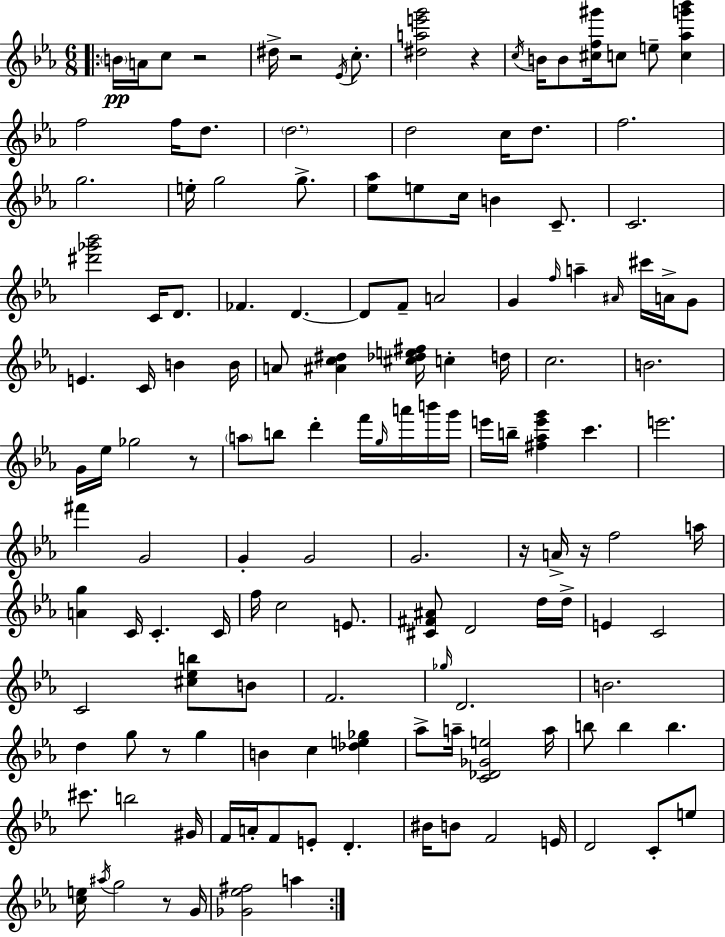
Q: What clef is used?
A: treble